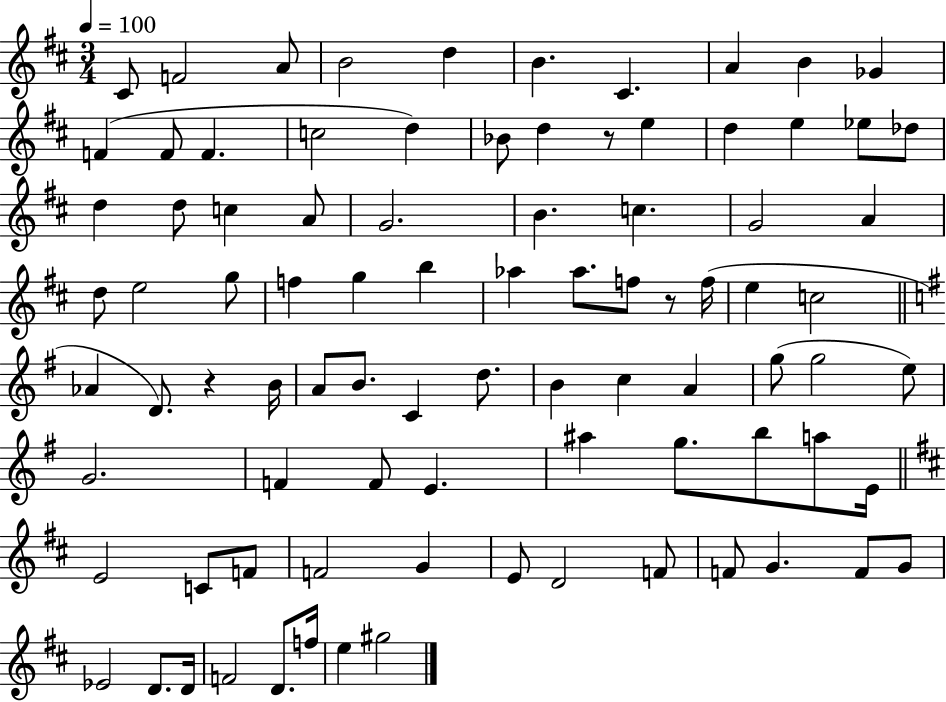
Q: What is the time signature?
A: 3/4